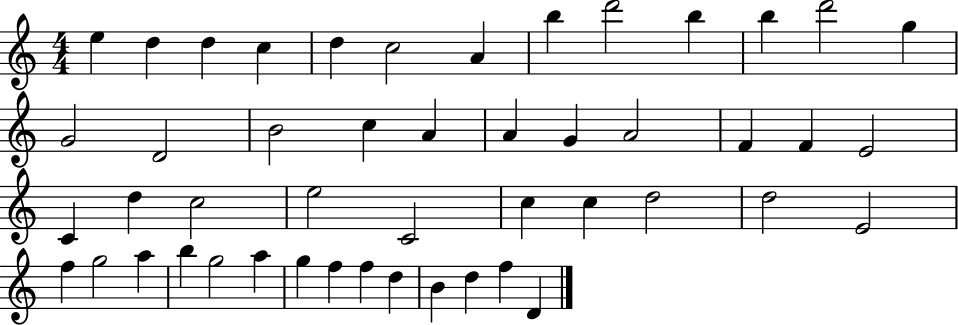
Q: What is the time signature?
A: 4/4